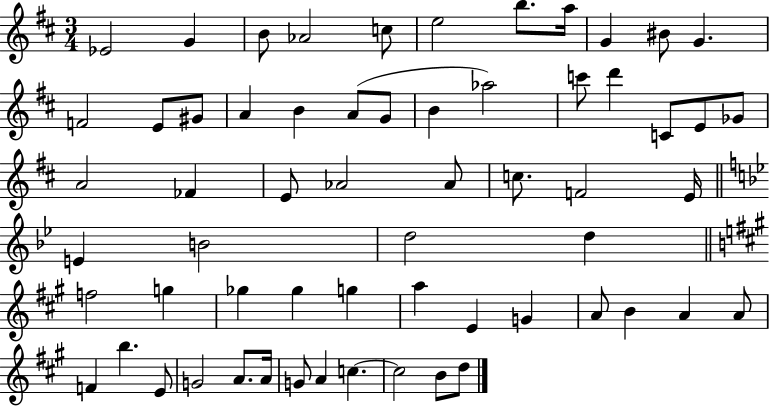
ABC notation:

X:1
T:
M:3/4
L:1/8
K:D
_E4 G2 | B _A4 =c | e4 b3/2 a/2 | G2 ^B G3 |
=F4 E ^G | A2 B2 (A G | B2 _a4) | =c' d'2 =C E _G |
A4 _F2 | E _A4 _A | =c3/2 =F4 E/2 ||
K:Bb
=E2 =B4 | d4 d2 ||
K:A
=f4 =g2 | _g2 _g2 =g2 | a2 E2 =G2 | A B2 A2 A |
=F2 b3 E | =G4 A3/2 A/2 | =G A2 =c3- | =c4 B d |]